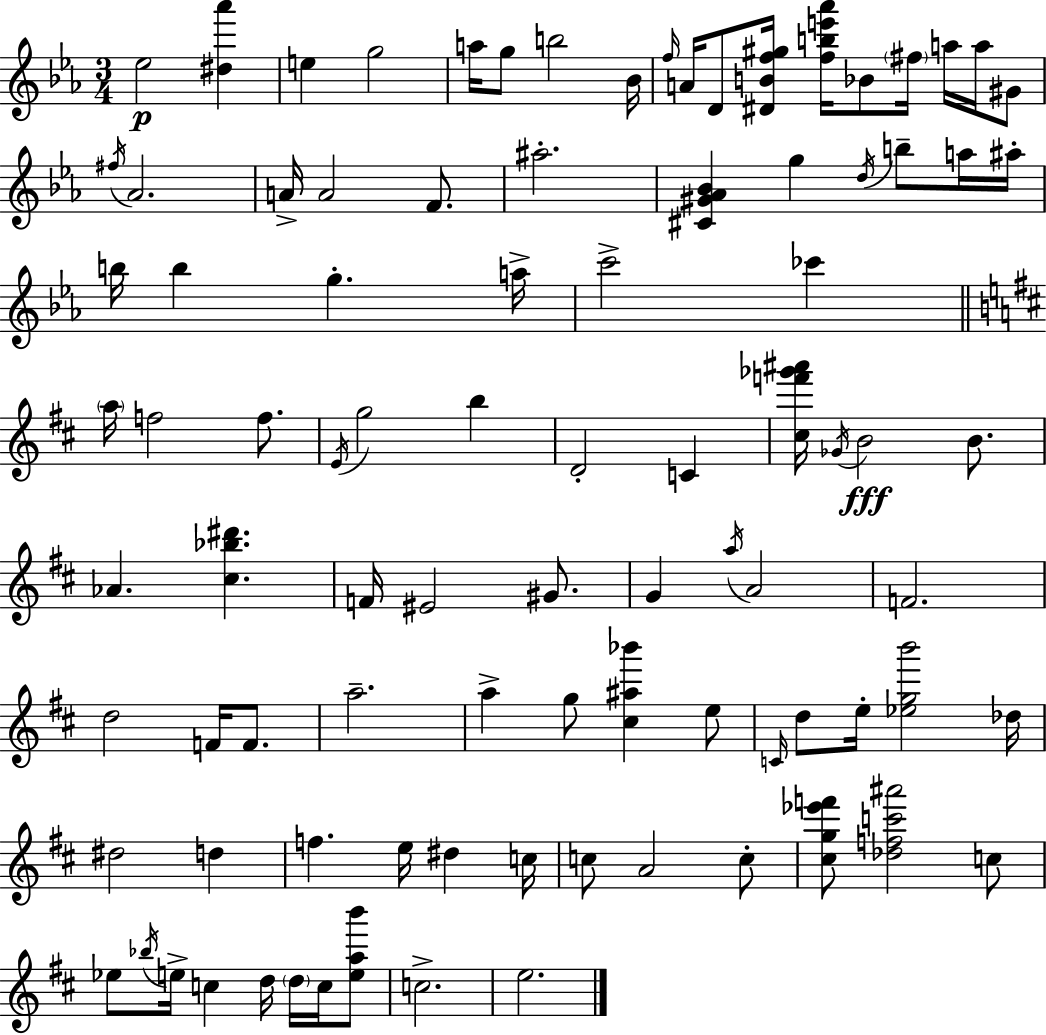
Eb5/h [D#5,Ab6]/q E5/q G5/h A5/s G5/e B5/h Bb4/s {F5/s} A4/s D4/e [D#4,B4,F5,G#5]/s [F5,B5,E6,Ab6]/s Bb4/e F#5/s A5/s A5/s G#4/e {F#5/s} Ab4/h. A4/s A4/h F4/e. A#5/h. [C#4,G#4,Ab4,Bb4]/q G5/q {D5/s} B5/e A5/s A#5/s B5/s B5/q G5/q. A5/s C6/h Cb6/q A5/s F5/h F5/e. {E4/s} G5/h B5/q D4/h C4/q [C#5,F6,Gb6,A#6]/s {Gb4/s} B4/h B4/e. Ab4/q. [C#5,Bb5,D#6]/q. F4/s E#4/h G#4/e. G4/q {A5/s} A4/h F4/h. D5/h F4/s F4/e. A5/h. A5/q G5/e [C#5,A#5,Bb6]/q E5/e {C4/s} D5/e E5/s [Eb5,G5,B6]/h Db5/s D#5/h D5/q F5/q. E5/s D#5/q C5/s C5/e A4/h C5/e [C#5,G5,Eb6,F6]/e [Db5,F5,C6,A#6]/h C5/e Eb5/e {Bb5/s} E5/s C5/q D5/s D5/s C5/s [E5,A5,B6]/e C5/h. E5/h.